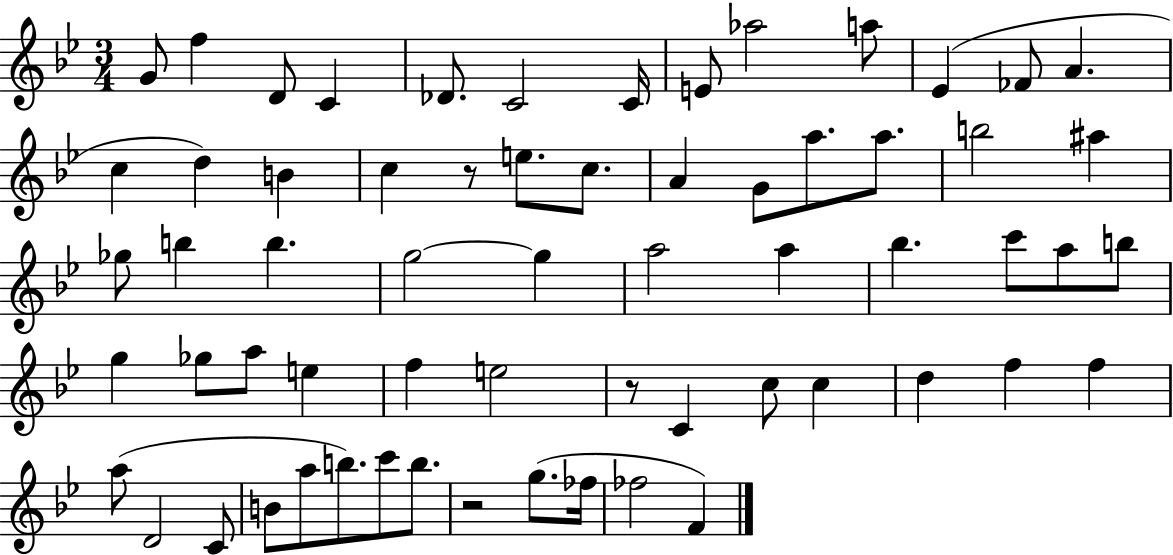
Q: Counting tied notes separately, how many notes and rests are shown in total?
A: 63